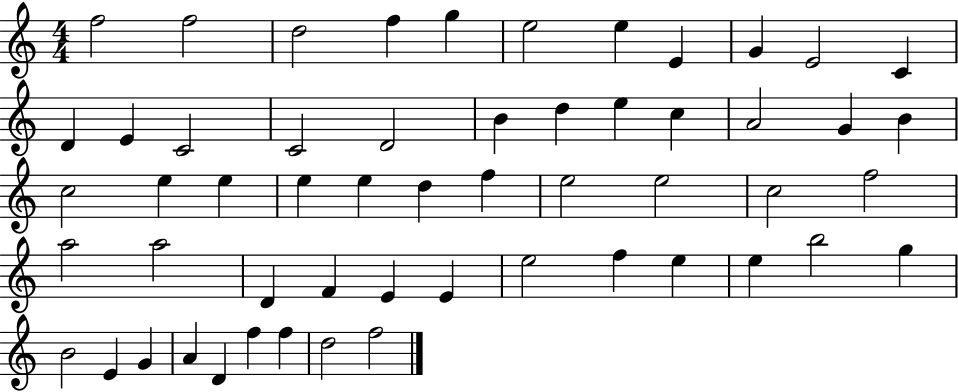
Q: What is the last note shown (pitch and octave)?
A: F5